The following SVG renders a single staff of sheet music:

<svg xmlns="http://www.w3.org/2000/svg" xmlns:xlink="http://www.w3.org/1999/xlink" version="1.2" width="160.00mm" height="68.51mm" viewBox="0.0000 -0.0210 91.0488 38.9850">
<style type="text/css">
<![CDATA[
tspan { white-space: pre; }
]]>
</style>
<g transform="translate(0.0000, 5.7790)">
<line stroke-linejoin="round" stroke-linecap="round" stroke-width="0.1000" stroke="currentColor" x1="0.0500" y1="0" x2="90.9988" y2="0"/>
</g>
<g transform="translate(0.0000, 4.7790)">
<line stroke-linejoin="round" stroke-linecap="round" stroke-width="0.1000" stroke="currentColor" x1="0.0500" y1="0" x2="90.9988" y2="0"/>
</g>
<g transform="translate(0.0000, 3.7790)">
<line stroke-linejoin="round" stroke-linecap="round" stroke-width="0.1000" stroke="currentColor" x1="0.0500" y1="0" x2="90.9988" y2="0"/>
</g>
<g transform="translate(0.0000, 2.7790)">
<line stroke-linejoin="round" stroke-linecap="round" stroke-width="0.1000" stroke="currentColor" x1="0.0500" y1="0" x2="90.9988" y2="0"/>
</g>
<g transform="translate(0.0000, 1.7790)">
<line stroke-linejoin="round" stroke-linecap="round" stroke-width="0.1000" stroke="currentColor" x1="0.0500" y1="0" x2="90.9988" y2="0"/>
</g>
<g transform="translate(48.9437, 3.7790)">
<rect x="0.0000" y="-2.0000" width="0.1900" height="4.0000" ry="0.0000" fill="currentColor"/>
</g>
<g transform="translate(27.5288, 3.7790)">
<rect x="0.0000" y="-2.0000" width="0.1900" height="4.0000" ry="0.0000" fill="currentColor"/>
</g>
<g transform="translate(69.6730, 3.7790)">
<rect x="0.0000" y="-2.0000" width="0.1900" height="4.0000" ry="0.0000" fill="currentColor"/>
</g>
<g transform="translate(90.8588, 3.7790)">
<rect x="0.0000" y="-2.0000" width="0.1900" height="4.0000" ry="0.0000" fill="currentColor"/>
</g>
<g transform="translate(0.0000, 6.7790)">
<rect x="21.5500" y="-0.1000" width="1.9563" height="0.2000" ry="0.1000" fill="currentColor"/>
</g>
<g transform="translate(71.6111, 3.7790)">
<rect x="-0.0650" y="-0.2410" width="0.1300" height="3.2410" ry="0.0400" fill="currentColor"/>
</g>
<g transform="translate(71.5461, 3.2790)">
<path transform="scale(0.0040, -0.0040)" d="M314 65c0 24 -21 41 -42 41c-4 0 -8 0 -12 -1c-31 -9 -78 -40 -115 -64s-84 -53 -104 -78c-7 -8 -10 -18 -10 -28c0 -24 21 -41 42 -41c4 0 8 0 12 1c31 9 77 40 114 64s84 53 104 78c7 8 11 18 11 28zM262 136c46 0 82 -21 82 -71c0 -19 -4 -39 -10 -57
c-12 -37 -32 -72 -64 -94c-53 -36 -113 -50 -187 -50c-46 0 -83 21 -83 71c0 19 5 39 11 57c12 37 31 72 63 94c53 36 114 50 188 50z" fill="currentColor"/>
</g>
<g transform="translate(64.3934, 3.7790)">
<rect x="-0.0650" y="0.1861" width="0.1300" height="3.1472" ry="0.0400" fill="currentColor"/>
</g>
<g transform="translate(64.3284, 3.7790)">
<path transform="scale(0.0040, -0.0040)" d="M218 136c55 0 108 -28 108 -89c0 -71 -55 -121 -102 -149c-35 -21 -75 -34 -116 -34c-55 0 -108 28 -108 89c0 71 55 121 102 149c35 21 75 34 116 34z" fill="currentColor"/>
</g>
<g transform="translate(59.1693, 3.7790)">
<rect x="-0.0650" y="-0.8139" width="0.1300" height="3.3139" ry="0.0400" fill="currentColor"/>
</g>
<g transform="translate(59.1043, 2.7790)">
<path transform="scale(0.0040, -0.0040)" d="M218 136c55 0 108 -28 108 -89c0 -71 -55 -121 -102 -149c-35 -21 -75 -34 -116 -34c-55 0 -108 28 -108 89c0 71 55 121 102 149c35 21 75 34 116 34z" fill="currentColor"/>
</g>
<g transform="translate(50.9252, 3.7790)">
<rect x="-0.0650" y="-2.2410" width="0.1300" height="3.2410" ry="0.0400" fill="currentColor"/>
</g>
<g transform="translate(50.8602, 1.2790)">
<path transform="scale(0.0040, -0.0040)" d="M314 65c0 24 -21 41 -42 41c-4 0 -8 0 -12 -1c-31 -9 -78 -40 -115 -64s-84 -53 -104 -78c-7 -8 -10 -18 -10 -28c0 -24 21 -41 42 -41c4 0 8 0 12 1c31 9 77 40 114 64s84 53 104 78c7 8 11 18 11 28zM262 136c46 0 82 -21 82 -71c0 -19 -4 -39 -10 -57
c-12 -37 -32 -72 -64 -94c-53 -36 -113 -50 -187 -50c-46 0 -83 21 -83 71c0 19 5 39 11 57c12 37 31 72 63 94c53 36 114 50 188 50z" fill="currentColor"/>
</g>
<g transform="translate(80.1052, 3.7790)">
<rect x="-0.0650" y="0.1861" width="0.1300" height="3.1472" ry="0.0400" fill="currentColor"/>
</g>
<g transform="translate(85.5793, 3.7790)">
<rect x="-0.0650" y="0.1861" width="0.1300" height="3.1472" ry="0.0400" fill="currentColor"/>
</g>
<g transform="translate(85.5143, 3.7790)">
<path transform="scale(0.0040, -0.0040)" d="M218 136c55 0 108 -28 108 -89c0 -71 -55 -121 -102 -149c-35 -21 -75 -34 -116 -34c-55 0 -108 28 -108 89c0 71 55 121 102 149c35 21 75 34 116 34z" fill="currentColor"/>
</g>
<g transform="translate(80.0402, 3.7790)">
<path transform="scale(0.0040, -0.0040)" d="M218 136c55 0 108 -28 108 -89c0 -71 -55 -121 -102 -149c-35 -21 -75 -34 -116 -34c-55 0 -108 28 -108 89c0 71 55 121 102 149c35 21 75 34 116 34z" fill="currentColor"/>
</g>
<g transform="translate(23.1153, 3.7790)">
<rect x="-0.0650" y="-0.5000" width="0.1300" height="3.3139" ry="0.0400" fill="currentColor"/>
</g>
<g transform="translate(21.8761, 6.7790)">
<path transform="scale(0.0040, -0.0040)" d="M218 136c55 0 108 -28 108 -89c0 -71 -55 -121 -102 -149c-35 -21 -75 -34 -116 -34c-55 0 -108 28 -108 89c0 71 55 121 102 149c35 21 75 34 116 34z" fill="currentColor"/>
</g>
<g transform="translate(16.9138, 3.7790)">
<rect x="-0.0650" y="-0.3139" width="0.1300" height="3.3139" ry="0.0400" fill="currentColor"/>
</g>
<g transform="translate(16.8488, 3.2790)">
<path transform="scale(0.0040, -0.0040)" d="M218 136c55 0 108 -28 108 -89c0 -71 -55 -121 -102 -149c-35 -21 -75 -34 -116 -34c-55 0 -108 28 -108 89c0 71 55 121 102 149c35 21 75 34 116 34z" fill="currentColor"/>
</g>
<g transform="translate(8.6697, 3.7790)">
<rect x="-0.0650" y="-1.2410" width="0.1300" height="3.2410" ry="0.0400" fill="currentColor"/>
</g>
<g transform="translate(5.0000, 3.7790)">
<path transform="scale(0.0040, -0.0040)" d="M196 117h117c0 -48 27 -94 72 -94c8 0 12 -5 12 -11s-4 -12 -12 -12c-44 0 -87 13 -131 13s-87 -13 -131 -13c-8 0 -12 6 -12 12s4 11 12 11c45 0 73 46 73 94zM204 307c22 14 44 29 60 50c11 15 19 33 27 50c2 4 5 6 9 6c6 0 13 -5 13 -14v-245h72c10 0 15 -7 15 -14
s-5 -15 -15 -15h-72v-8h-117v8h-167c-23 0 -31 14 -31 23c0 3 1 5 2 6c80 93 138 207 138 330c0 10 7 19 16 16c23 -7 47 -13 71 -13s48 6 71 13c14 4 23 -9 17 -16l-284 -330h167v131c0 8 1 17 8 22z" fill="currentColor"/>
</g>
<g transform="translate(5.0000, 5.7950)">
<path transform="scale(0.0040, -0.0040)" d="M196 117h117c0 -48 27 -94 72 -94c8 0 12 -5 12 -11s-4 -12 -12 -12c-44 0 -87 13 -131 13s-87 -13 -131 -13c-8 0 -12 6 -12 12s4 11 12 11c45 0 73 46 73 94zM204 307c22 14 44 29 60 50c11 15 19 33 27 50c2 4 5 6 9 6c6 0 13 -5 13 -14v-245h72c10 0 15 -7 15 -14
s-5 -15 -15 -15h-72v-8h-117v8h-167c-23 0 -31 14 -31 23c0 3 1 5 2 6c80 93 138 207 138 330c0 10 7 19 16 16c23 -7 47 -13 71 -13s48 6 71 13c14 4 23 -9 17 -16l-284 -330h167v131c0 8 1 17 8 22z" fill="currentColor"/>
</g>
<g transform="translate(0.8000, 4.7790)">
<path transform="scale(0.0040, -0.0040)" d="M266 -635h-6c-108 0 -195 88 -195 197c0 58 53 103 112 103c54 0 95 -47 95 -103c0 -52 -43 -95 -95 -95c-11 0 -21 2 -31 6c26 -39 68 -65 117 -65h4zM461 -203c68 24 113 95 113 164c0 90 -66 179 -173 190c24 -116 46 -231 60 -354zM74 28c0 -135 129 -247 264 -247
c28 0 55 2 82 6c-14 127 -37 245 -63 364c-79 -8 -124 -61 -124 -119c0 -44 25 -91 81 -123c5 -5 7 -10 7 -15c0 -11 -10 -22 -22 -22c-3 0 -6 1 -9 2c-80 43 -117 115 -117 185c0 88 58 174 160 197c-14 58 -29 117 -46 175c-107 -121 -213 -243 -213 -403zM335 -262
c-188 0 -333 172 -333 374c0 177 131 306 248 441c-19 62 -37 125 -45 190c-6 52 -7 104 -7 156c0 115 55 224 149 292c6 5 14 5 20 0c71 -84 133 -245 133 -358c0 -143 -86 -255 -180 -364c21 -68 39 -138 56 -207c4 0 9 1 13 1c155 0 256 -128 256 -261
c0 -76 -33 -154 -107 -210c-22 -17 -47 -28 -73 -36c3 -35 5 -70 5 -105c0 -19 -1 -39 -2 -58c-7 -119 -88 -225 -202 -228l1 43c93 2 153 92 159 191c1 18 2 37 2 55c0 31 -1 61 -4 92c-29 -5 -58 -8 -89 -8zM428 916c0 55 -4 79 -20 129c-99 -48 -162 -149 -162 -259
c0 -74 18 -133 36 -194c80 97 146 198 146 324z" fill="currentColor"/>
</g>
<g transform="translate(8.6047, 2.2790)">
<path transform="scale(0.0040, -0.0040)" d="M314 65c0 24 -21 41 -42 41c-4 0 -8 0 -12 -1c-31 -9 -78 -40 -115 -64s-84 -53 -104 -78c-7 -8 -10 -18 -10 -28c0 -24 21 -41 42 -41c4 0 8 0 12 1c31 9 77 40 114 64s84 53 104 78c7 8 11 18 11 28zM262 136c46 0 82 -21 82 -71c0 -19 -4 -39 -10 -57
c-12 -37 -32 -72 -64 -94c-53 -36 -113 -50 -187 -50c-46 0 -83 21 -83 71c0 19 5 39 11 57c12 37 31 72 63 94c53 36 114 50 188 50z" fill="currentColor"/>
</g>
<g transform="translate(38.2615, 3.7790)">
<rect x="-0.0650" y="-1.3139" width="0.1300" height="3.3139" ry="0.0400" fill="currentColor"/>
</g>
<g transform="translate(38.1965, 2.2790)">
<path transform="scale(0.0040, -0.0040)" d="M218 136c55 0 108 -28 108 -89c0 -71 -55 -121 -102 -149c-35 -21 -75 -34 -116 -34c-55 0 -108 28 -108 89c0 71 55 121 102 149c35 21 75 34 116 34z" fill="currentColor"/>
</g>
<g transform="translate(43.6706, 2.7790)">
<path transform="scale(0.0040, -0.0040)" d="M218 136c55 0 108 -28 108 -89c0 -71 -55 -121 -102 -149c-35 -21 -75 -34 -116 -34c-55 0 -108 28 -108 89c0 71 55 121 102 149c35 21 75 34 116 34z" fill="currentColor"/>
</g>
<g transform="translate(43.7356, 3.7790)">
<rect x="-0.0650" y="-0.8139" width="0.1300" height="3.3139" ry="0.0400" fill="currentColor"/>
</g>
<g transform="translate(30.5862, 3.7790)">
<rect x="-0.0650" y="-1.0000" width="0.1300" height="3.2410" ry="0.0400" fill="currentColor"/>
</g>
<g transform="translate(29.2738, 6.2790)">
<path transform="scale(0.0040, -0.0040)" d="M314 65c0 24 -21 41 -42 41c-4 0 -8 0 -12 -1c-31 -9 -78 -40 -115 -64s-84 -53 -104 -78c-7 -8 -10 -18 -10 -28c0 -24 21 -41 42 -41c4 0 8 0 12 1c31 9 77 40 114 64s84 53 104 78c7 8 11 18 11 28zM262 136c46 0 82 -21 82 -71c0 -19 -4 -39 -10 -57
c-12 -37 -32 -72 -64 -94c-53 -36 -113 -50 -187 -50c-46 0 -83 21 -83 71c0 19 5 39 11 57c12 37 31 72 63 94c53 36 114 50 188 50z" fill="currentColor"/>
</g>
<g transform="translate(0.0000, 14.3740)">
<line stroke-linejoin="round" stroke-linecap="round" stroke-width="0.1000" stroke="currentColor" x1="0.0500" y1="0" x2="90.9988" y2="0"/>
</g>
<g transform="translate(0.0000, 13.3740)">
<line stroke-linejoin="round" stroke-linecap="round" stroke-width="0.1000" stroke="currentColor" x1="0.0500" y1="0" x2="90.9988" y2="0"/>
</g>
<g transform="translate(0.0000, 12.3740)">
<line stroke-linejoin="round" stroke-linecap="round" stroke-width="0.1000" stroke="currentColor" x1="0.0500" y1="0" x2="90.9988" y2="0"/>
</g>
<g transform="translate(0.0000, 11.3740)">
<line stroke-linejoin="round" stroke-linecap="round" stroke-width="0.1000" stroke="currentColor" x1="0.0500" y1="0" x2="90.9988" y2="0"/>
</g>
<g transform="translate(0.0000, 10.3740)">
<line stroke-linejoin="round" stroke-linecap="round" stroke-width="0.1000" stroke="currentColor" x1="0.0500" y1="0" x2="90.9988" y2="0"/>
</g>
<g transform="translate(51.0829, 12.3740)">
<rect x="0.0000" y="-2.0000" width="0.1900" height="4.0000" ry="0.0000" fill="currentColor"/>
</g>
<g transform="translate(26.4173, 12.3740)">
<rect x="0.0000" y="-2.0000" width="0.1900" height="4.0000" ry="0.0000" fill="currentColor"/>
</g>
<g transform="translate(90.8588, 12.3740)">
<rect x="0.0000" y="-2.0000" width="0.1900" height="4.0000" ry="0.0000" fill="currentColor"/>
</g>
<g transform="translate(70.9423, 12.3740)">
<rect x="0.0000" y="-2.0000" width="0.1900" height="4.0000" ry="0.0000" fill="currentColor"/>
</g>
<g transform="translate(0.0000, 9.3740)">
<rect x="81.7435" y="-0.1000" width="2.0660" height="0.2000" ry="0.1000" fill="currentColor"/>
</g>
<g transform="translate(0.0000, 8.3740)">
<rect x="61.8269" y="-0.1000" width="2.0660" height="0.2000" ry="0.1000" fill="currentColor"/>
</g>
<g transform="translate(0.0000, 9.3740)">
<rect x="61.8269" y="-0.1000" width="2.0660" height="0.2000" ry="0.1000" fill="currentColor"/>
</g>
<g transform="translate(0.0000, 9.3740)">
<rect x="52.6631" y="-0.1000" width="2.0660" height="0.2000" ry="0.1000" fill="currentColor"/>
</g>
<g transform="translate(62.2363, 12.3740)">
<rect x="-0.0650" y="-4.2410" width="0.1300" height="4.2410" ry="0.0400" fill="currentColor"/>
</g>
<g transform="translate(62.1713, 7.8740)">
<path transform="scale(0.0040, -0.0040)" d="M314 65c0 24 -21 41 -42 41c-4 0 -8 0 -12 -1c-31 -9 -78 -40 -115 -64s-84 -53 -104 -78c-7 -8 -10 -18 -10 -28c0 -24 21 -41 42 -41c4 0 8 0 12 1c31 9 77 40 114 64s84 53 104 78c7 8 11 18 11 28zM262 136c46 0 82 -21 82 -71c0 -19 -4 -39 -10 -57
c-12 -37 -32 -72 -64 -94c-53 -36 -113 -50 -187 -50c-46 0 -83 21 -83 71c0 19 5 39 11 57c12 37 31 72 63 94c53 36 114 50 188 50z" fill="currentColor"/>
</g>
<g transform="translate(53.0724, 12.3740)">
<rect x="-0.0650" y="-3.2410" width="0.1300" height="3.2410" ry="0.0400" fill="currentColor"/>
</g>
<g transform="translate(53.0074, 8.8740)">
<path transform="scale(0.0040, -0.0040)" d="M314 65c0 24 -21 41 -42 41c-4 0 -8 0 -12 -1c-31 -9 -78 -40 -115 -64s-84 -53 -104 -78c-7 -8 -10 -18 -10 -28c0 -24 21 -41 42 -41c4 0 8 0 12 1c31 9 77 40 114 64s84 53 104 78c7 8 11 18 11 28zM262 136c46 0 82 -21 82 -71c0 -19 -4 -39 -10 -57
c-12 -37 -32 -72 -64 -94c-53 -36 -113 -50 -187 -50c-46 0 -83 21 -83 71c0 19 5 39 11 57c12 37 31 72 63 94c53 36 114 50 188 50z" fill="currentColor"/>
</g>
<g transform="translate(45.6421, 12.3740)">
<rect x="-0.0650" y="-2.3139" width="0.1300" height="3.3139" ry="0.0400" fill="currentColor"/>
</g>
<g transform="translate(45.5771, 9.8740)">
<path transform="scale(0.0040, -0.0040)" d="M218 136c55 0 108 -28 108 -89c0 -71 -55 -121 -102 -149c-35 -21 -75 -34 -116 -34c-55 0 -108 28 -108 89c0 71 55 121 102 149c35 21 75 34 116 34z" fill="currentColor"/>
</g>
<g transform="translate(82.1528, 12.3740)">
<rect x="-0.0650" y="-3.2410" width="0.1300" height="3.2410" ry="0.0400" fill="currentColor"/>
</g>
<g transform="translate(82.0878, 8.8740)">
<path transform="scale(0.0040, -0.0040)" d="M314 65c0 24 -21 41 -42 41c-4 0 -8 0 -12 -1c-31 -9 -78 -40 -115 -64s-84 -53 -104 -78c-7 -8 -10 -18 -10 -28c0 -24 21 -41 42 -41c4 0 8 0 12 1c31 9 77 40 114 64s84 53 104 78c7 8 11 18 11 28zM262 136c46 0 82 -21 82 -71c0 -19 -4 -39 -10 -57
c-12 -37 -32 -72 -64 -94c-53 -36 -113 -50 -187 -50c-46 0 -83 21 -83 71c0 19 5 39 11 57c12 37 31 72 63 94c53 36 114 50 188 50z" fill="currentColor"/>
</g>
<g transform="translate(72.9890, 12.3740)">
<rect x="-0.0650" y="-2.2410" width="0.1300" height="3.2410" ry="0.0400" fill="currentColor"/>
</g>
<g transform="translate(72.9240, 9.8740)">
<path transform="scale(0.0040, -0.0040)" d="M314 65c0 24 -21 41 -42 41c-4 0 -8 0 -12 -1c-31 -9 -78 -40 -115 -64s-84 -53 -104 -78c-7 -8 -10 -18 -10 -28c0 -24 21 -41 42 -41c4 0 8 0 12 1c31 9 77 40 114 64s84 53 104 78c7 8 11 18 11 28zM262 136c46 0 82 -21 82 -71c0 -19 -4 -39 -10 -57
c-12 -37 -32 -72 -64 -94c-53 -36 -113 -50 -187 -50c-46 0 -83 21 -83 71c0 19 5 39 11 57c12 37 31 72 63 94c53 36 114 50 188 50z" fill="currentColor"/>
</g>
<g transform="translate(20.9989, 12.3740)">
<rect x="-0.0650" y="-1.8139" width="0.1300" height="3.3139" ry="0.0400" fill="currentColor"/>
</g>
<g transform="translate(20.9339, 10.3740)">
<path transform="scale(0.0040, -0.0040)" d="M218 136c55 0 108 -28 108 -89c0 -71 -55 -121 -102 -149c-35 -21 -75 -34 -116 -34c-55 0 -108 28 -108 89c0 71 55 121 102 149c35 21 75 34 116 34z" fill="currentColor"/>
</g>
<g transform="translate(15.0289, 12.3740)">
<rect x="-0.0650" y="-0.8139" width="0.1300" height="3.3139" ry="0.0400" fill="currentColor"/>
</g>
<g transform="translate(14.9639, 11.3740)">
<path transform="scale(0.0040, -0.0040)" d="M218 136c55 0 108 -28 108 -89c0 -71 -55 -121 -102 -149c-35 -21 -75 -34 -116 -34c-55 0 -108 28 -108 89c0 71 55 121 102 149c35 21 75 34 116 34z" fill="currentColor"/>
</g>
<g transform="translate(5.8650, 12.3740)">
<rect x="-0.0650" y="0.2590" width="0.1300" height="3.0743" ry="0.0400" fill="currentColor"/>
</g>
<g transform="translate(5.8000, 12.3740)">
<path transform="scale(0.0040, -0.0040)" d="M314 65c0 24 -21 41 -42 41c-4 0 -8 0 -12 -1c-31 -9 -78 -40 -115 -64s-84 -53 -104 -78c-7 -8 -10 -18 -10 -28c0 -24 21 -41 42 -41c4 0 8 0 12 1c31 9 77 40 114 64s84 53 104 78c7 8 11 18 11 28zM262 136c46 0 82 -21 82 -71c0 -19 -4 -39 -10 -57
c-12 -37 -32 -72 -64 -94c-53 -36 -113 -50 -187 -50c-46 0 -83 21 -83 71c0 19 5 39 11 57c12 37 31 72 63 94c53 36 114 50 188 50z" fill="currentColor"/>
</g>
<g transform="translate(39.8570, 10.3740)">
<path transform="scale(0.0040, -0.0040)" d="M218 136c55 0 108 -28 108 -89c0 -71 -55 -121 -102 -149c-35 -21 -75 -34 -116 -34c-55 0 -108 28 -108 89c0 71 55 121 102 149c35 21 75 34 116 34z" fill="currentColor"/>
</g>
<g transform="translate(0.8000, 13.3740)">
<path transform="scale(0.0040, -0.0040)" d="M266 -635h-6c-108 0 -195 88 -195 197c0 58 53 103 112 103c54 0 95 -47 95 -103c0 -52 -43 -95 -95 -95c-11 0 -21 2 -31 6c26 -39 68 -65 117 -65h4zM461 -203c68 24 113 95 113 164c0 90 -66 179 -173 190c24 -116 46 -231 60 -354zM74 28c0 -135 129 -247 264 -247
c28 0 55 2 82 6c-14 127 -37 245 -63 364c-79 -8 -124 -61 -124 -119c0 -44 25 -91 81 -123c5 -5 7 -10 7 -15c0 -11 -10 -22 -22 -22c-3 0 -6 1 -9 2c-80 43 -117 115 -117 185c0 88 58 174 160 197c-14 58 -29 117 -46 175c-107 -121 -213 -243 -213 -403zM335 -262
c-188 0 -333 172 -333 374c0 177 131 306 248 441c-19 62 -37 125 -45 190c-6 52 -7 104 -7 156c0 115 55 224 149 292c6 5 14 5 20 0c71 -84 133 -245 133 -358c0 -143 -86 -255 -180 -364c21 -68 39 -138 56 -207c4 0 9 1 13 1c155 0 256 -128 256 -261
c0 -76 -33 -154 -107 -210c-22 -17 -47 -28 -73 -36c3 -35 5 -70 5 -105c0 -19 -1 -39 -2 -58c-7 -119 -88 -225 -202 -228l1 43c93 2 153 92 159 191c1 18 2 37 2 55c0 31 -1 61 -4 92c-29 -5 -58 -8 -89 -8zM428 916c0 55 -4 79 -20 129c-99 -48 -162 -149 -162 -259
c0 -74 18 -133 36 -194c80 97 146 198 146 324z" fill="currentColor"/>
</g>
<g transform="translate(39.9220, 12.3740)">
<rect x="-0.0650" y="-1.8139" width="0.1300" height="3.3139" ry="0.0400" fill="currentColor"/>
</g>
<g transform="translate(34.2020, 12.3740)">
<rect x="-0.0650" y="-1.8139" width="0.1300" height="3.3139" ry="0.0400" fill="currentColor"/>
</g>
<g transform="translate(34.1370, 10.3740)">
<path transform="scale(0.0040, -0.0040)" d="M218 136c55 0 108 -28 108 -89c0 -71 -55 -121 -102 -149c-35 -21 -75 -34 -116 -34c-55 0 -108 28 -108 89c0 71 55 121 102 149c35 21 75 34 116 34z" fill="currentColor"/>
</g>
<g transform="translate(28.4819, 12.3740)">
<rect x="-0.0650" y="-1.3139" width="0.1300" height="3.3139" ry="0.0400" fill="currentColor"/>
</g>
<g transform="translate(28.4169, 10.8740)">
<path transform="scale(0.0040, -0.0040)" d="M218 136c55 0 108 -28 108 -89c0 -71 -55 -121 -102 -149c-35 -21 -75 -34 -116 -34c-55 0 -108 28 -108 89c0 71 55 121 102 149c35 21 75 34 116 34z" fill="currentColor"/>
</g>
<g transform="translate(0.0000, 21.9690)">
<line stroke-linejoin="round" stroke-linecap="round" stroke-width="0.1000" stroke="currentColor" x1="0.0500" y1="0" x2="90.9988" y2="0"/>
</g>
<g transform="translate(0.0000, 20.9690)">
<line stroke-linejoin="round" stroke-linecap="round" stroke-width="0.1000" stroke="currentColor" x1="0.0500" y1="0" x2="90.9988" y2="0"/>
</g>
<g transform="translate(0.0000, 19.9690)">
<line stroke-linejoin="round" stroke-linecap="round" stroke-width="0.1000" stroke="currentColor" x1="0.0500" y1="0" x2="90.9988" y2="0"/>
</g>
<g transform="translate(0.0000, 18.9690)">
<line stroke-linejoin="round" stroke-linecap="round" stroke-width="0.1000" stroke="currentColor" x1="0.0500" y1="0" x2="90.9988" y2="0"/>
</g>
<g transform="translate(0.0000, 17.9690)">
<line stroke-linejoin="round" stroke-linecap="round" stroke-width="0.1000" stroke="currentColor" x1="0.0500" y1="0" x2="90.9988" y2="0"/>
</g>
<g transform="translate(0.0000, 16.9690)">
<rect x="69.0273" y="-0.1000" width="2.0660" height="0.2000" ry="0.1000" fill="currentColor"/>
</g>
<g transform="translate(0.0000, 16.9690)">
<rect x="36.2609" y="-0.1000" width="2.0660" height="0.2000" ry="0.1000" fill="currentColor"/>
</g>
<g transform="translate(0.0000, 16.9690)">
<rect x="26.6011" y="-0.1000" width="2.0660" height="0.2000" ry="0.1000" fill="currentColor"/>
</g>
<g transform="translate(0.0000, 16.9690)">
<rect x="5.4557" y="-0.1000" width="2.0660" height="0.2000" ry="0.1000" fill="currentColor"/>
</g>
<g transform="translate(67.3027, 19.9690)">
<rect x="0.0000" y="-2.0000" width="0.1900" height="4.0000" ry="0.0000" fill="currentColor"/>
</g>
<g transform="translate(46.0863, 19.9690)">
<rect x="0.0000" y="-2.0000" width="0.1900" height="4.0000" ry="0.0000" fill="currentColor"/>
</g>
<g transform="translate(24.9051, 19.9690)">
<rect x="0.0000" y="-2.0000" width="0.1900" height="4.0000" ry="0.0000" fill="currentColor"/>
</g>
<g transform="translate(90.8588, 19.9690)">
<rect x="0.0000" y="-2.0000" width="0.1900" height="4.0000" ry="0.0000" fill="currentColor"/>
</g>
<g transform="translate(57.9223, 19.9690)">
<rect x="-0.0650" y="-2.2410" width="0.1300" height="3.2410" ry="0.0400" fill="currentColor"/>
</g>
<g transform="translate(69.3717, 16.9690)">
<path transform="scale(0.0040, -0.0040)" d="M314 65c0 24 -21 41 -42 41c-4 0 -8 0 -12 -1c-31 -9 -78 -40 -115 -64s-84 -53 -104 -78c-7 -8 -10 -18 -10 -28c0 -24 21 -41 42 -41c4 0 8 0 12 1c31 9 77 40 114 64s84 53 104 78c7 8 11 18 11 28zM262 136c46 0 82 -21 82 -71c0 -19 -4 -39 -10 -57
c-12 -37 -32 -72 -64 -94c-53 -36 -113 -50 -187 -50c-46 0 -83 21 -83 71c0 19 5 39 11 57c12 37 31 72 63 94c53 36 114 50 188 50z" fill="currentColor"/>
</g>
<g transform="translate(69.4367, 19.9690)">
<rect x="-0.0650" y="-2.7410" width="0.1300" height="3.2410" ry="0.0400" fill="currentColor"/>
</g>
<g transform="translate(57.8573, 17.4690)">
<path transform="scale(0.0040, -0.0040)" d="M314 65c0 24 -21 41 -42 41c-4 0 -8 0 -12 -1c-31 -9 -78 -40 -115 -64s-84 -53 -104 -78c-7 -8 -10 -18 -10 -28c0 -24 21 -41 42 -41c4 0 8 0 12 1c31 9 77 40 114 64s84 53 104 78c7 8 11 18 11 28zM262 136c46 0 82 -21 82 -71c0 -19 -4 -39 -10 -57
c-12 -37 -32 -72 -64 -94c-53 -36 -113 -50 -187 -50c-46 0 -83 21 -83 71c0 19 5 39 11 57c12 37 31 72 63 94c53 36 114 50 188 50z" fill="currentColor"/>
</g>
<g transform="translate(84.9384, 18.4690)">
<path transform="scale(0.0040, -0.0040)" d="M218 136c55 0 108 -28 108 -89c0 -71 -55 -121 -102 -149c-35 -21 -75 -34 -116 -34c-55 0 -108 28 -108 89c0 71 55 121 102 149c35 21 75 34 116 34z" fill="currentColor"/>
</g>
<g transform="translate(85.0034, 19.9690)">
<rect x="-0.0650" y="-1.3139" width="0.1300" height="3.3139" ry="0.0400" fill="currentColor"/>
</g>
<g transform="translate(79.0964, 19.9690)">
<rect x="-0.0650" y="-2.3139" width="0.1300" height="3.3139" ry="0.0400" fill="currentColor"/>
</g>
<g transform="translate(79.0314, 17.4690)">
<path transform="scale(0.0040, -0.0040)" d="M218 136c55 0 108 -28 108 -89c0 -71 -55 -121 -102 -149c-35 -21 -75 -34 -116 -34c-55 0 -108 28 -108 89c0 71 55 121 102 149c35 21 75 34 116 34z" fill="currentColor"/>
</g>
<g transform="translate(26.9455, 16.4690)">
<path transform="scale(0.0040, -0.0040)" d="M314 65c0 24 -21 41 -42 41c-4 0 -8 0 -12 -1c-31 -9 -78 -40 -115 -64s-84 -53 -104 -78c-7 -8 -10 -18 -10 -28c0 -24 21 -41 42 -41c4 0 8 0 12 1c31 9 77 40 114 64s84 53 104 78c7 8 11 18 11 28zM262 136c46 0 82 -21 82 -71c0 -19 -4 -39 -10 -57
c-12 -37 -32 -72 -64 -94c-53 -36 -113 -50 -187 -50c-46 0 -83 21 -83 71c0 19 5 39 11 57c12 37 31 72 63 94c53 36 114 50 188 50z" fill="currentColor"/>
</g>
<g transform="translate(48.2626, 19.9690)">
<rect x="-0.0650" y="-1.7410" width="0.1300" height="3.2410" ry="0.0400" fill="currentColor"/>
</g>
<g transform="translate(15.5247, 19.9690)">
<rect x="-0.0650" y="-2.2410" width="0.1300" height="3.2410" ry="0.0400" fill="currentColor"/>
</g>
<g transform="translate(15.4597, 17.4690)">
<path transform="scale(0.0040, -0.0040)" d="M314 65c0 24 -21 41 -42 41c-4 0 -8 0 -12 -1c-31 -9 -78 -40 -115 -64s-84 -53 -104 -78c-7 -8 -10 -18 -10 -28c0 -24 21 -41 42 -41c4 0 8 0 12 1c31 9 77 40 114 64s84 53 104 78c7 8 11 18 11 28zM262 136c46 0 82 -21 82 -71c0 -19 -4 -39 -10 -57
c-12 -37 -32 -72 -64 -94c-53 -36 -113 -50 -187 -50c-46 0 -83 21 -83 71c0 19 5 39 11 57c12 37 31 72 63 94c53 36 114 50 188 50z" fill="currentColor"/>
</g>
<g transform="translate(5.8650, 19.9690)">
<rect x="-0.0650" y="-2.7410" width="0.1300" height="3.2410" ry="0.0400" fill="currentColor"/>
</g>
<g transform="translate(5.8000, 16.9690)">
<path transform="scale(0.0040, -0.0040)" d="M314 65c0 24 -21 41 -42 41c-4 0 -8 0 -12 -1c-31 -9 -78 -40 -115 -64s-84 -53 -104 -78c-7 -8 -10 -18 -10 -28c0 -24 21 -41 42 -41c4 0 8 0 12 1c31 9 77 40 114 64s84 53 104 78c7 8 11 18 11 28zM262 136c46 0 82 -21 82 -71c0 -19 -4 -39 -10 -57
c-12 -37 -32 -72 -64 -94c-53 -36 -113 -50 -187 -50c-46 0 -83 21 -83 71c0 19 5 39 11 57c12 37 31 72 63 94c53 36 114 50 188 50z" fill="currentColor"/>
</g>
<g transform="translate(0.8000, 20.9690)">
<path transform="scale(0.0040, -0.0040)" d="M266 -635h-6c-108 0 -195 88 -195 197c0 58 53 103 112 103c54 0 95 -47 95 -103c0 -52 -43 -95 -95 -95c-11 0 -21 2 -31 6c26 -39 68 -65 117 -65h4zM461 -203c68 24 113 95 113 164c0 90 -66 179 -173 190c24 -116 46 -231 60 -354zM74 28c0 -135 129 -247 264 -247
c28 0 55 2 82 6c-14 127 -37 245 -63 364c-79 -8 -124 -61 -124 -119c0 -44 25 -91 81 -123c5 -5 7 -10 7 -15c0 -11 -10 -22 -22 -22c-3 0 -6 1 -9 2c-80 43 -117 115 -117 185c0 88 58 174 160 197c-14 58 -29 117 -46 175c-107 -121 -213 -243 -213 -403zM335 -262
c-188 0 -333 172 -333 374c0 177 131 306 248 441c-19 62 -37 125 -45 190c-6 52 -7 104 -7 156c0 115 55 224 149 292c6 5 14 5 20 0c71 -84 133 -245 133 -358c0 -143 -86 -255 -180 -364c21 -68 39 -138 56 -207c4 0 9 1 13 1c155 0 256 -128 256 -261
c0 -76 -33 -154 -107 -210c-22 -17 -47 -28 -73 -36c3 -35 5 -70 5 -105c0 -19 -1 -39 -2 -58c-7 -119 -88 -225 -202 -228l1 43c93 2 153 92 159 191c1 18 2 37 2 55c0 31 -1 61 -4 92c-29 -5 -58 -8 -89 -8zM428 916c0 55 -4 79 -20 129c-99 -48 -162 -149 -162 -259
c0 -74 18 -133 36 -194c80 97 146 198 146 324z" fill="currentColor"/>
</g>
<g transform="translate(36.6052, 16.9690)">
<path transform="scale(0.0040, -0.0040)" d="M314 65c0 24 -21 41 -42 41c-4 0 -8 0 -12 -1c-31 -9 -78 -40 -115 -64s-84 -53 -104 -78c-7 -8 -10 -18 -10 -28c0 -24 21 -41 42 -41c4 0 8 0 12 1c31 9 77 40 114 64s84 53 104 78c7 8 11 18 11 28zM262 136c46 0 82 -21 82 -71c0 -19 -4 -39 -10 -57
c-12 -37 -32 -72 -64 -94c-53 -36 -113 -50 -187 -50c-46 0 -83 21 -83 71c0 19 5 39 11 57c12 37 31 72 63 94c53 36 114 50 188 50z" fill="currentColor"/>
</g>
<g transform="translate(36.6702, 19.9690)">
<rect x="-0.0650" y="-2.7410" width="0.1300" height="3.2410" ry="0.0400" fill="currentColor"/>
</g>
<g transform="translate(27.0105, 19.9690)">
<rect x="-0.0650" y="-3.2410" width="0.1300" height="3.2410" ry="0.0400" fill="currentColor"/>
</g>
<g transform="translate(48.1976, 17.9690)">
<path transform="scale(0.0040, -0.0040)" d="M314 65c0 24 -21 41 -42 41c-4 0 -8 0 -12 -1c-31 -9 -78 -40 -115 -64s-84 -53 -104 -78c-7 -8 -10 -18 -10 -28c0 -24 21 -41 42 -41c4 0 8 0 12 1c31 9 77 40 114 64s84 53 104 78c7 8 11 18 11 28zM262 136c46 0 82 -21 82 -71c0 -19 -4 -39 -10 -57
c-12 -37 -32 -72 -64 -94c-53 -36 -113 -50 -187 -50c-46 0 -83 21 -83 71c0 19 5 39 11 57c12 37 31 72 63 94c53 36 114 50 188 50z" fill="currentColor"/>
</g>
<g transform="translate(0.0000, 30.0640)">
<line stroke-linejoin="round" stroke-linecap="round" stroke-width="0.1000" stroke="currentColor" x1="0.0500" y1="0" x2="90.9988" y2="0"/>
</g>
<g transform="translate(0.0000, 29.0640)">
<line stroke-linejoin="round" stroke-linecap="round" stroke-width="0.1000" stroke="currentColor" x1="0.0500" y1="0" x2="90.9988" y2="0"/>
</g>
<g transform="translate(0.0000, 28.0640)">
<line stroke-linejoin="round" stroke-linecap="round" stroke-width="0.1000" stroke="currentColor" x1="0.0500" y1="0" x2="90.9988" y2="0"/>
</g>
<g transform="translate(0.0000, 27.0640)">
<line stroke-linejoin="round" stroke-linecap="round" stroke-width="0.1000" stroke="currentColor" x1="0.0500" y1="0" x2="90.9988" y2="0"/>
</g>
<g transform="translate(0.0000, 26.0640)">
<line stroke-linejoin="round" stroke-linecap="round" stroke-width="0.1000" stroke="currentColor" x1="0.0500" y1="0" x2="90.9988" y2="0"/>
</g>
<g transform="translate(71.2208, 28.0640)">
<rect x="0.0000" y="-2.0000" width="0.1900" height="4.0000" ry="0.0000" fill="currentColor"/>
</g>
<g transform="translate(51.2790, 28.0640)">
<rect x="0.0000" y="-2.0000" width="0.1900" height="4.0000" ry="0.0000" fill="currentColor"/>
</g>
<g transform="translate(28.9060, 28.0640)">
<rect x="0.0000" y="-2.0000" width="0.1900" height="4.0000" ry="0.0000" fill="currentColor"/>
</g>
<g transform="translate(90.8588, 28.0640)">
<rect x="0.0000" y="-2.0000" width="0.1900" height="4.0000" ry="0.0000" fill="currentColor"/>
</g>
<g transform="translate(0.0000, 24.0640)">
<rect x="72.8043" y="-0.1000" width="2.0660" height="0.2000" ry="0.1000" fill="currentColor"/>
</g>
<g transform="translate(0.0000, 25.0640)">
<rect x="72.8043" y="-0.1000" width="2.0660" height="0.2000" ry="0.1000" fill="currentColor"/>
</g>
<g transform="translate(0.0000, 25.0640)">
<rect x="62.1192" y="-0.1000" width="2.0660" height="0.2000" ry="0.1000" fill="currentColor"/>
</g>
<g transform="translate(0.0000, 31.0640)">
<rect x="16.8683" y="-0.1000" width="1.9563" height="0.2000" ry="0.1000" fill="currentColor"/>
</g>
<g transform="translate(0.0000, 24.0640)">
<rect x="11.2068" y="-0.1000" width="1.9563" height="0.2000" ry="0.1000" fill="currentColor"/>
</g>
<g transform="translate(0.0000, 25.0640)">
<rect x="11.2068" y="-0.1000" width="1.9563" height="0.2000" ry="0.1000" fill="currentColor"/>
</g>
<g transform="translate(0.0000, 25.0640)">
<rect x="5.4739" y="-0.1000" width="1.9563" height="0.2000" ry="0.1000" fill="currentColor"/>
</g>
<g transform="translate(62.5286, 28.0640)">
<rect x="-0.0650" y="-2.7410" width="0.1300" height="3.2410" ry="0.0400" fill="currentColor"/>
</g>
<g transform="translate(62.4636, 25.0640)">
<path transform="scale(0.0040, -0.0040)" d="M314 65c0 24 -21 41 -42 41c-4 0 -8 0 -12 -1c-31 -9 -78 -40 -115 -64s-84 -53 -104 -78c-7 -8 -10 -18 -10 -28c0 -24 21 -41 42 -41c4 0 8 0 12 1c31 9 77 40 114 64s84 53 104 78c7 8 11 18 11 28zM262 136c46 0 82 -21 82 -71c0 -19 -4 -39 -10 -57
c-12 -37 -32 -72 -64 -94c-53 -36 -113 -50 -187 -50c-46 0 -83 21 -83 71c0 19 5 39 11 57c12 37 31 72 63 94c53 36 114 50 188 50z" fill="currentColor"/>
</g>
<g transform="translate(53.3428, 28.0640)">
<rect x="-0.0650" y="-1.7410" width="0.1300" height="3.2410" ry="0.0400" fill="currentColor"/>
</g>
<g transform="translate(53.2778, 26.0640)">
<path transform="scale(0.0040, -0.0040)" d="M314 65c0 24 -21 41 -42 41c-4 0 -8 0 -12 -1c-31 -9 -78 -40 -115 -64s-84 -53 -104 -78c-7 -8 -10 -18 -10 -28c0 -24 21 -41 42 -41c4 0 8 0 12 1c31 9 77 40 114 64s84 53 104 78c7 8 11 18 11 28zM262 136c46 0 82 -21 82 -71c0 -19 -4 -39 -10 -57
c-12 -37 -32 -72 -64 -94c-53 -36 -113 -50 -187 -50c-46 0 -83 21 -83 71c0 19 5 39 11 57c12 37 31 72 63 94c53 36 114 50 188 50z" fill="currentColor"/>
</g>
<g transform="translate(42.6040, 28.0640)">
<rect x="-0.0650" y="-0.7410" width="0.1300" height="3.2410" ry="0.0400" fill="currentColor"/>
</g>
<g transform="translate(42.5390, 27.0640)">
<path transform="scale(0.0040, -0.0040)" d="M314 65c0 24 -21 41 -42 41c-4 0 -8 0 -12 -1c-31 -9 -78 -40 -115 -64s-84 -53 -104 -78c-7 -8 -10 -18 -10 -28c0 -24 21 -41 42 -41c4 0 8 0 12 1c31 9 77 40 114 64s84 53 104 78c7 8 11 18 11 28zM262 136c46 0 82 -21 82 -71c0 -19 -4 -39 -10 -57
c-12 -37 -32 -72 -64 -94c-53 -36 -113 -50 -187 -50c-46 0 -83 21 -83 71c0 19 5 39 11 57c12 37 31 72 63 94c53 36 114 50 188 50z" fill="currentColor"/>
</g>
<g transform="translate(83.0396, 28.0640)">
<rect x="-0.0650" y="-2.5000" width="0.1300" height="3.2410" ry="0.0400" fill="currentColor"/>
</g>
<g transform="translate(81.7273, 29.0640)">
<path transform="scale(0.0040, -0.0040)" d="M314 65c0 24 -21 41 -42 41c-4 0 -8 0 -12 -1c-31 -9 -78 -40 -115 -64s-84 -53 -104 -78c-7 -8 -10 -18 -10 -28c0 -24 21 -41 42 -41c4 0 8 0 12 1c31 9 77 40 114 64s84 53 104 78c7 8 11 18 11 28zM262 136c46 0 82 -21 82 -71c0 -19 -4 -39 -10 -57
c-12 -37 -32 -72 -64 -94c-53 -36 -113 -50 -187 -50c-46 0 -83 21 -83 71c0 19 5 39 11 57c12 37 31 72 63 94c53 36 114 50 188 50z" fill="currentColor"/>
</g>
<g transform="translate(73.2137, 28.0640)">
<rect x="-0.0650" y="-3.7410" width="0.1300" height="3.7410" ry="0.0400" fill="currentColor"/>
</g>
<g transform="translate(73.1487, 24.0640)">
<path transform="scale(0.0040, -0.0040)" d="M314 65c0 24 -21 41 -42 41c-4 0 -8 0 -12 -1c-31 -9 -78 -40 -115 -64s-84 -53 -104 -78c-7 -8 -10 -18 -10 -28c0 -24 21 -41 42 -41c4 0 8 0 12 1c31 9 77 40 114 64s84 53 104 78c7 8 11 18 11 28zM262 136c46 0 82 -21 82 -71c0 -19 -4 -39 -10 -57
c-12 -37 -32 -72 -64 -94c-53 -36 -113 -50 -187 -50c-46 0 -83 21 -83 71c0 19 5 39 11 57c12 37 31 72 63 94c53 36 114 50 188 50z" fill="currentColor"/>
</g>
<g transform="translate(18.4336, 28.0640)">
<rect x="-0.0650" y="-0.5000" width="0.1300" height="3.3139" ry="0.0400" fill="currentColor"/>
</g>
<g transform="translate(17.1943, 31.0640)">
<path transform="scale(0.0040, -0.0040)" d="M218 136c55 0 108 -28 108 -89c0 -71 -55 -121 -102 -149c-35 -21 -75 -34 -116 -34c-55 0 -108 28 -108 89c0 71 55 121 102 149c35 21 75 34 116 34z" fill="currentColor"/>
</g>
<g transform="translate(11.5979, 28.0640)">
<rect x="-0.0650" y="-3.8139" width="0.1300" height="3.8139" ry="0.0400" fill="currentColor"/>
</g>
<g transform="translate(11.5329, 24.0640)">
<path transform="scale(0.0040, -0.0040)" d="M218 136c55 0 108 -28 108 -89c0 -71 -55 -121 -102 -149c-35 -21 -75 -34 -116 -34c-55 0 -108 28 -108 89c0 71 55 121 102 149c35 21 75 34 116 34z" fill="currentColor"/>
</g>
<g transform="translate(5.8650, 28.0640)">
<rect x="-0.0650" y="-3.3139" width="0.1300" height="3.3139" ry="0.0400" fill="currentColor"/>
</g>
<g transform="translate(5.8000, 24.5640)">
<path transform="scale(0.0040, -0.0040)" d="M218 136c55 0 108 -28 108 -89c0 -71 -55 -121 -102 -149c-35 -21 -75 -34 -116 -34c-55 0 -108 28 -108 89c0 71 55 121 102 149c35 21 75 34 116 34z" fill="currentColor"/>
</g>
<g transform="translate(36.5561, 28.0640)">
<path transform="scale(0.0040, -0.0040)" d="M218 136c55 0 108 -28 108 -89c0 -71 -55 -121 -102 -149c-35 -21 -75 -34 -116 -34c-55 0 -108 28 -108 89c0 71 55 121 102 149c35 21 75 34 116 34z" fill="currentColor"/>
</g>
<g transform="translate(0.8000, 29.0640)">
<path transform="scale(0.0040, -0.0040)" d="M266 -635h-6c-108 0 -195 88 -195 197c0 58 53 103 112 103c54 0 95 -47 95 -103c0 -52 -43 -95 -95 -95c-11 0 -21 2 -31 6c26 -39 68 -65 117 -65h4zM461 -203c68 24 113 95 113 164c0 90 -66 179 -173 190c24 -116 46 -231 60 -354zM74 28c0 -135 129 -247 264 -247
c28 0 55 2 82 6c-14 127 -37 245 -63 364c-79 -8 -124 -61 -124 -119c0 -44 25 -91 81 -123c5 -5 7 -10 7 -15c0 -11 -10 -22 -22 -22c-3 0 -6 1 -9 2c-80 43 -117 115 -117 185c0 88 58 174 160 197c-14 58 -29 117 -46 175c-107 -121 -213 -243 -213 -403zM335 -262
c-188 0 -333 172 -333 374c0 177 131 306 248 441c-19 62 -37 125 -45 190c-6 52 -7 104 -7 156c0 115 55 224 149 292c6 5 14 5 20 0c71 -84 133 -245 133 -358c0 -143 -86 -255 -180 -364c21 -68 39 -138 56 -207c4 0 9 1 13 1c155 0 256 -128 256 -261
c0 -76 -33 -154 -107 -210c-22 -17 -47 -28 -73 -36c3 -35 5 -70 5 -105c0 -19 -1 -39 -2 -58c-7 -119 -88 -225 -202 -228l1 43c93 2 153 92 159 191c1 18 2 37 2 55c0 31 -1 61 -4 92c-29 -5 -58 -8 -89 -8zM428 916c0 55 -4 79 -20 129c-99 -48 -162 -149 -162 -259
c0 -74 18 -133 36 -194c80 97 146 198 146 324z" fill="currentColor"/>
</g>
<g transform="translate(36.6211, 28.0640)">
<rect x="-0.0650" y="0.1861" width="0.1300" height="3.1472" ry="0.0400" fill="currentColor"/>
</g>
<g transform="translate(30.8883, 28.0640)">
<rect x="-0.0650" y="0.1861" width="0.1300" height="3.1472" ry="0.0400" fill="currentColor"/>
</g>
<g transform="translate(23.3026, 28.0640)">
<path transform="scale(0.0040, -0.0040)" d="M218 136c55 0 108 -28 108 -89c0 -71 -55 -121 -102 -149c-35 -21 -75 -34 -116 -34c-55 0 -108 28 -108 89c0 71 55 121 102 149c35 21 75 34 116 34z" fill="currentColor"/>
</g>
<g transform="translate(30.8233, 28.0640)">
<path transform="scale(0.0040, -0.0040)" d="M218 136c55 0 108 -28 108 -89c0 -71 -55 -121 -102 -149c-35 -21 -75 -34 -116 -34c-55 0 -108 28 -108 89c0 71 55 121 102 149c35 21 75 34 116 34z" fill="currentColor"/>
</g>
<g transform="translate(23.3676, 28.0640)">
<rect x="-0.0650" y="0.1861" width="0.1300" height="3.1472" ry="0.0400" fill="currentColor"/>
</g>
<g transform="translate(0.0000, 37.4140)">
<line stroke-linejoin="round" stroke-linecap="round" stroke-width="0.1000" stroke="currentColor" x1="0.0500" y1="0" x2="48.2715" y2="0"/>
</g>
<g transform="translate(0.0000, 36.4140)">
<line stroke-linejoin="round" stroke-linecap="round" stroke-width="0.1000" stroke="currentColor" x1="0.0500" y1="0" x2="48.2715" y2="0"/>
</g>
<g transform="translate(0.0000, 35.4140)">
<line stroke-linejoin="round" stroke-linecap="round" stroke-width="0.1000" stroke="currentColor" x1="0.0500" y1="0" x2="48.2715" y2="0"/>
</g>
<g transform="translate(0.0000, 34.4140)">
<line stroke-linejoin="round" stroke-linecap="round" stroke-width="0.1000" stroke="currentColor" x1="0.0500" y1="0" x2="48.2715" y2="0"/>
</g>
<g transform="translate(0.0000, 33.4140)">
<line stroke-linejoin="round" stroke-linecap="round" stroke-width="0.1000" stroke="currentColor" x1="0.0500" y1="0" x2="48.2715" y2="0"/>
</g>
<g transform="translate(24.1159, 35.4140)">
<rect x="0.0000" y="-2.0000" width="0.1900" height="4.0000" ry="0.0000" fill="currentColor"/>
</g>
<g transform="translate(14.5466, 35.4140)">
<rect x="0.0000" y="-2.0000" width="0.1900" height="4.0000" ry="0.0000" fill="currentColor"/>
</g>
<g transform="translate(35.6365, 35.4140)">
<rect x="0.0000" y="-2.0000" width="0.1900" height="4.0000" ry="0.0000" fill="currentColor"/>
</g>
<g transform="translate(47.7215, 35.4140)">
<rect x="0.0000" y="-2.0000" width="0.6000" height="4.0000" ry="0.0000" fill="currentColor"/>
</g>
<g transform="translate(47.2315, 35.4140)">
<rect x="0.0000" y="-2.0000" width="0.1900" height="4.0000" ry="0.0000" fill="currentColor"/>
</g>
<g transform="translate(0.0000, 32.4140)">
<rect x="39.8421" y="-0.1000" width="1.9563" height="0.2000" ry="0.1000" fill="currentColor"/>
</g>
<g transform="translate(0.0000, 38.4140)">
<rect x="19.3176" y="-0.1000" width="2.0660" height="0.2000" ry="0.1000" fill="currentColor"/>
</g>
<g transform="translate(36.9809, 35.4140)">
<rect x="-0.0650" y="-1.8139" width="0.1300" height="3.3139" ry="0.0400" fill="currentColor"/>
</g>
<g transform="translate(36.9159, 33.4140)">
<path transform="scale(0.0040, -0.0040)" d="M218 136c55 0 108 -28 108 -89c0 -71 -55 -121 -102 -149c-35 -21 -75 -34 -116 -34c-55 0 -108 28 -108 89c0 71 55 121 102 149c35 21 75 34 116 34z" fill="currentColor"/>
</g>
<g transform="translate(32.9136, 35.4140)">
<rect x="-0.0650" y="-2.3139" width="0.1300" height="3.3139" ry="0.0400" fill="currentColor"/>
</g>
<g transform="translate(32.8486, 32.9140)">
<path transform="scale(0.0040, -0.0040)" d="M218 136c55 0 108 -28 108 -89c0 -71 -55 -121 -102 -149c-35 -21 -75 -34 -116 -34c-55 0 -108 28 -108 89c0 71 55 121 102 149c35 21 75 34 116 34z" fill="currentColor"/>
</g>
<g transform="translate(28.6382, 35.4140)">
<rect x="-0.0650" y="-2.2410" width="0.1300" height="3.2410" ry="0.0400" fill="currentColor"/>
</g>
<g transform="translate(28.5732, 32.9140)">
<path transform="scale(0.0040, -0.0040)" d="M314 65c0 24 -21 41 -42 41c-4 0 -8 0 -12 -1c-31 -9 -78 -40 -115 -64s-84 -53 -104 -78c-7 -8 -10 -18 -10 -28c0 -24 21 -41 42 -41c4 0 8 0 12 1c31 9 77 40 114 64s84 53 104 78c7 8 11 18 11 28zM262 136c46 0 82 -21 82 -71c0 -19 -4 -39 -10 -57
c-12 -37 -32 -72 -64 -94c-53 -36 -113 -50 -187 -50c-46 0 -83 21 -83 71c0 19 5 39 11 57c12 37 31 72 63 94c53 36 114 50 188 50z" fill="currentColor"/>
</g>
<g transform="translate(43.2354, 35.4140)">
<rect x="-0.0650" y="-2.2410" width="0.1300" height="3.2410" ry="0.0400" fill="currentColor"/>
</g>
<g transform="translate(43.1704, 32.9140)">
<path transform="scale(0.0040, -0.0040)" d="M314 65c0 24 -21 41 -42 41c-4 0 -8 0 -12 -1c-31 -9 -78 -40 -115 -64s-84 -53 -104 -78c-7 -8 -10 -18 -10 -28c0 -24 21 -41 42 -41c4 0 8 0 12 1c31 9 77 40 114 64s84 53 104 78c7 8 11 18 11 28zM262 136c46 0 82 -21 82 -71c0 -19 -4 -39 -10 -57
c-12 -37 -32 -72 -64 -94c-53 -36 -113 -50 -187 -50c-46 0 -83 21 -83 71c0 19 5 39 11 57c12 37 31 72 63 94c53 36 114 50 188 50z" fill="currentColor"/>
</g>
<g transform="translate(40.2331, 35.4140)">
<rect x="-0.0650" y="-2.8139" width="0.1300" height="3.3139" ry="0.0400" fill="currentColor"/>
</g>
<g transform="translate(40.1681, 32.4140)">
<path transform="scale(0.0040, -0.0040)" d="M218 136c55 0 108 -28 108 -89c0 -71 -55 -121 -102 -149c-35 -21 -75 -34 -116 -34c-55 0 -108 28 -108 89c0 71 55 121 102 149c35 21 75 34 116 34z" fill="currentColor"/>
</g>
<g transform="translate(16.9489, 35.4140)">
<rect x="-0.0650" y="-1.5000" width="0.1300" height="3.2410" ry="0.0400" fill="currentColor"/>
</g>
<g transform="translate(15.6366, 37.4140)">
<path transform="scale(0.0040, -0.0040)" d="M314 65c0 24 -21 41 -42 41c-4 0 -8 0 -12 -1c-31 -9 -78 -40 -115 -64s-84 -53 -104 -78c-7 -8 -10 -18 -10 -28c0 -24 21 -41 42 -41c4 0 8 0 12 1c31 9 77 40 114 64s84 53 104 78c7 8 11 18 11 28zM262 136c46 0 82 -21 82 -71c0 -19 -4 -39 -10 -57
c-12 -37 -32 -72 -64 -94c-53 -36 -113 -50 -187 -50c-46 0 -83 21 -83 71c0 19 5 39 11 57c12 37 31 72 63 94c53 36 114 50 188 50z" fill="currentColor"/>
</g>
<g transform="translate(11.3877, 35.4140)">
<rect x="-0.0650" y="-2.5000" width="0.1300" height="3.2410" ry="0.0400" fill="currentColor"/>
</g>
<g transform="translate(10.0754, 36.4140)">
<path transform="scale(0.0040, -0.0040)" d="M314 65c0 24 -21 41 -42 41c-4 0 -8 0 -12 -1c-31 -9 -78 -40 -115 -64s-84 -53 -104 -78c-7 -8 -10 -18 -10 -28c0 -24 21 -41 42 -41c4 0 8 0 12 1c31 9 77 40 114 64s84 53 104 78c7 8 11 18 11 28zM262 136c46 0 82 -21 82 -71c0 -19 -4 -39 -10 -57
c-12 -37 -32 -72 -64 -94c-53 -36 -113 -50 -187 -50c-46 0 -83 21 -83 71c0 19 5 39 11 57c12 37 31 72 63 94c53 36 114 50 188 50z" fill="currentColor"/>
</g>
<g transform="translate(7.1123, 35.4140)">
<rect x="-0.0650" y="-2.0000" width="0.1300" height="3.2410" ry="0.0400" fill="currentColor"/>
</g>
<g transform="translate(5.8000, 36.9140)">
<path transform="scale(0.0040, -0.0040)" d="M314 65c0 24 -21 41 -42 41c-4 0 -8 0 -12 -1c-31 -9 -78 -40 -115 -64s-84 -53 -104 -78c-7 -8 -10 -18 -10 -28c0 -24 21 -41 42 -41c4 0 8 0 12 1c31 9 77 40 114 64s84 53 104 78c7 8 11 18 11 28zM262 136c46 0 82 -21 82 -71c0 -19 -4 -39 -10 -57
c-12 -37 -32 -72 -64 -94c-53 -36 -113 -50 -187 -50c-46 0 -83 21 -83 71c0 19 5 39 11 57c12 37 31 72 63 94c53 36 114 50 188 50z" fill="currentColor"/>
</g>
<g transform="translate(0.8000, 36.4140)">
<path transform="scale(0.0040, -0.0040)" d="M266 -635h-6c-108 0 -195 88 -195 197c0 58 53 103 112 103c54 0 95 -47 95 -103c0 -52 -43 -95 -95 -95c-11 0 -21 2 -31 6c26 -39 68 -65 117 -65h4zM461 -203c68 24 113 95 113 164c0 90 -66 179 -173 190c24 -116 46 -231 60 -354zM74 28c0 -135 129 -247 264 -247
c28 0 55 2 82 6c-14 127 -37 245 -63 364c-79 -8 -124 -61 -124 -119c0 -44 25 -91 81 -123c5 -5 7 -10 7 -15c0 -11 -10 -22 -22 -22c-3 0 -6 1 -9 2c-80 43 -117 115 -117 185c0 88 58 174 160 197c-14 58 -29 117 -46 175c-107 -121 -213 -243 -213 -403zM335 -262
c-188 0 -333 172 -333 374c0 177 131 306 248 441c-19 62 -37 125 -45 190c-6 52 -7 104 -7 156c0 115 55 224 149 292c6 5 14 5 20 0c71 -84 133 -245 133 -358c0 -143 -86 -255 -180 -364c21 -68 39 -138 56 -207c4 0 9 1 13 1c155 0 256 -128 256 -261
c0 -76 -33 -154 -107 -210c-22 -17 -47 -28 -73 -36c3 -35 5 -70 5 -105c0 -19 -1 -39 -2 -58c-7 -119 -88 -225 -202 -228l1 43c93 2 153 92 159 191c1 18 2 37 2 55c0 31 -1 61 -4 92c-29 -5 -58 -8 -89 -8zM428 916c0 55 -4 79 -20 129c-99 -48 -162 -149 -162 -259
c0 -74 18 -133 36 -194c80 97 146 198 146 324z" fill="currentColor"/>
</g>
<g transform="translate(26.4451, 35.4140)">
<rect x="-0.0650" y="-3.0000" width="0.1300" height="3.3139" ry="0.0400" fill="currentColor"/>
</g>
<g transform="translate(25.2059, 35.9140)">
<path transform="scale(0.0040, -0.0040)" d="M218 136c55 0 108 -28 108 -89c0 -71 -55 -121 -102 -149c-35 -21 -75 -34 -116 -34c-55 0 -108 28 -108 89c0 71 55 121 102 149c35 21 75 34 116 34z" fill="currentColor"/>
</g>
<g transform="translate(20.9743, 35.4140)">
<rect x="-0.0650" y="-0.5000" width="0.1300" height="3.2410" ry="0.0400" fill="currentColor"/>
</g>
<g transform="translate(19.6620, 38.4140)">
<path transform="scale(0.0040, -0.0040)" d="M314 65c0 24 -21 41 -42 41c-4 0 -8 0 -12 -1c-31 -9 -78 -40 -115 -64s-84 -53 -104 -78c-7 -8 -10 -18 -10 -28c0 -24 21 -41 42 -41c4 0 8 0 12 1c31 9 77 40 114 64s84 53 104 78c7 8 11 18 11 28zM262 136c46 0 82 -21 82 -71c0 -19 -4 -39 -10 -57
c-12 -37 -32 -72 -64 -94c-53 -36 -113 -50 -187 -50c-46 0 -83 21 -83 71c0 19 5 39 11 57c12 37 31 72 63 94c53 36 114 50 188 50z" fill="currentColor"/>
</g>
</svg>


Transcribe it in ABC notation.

X:1
T:
M:4/4
L:1/8
K:C
e4 c2 C2 | D4 e2 d2 | g4 d2 B2 | c4 B2 B2 |
B4 d2 f2 | e2 f2 f2 g2 | b4 d'4 | g4 b4 |
a4 g4 | b4 a4 | f4 g4 | a4 g2 e2 |
b2 c'2 C2 B2 | B2 B2 d4 | f4 a4 | c'4 G4 |
F4 G4 | E4 C4 | A2 g4 g2 | f2 a2 g4 |]